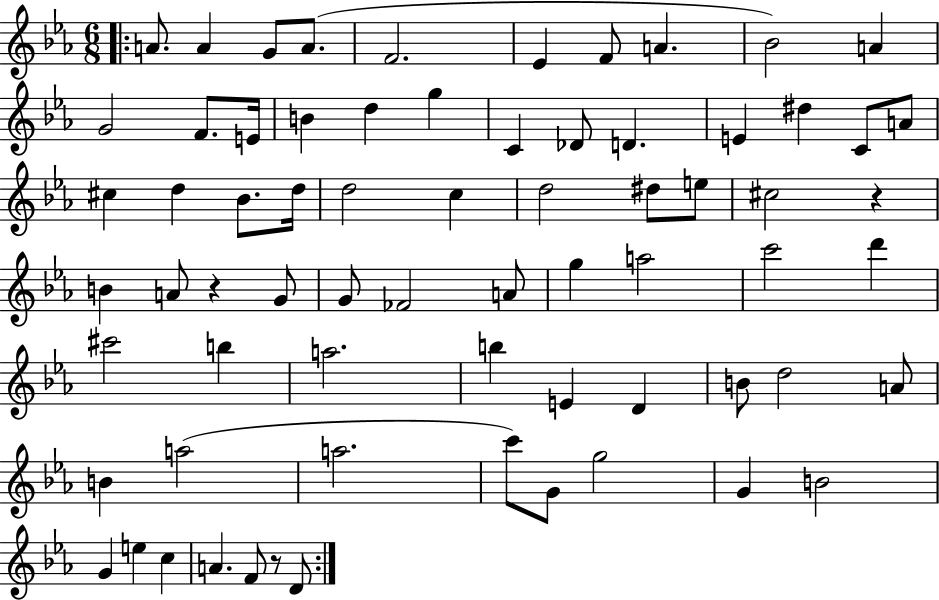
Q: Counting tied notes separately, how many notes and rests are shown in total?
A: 69